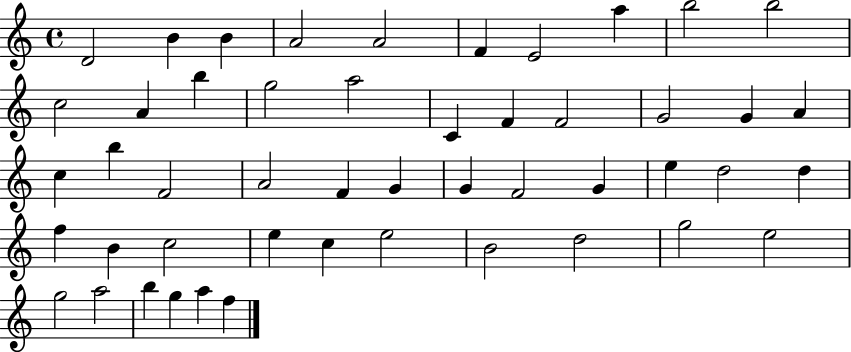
D4/h B4/q B4/q A4/h A4/h F4/q E4/h A5/q B5/h B5/h C5/h A4/q B5/q G5/h A5/h C4/q F4/q F4/h G4/h G4/q A4/q C5/q B5/q F4/h A4/h F4/q G4/q G4/q F4/h G4/q E5/q D5/h D5/q F5/q B4/q C5/h E5/q C5/q E5/h B4/h D5/h G5/h E5/h G5/h A5/h B5/q G5/q A5/q F5/q